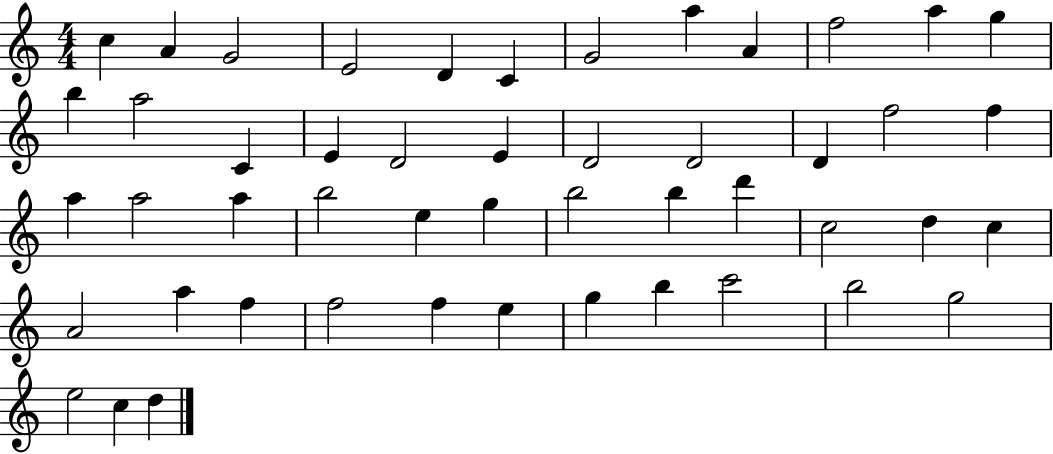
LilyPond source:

{
  \clef treble
  \numericTimeSignature
  \time 4/4
  \key c \major
  c''4 a'4 g'2 | e'2 d'4 c'4 | g'2 a''4 a'4 | f''2 a''4 g''4 | \break b''4 a''2 c'4 | e'4 d'2 e'4 | d'2 d'2 | d'4 f''2 f''4 | \break a''4 a''2 a''4 | b''2 e''4 g''4 | b''2 b''4 d'''4 | c''2 d''4 c''4 | \break a'2 a''4 f''4 | f''2 f''4 e''4 | g''4 b''4 c'''2 | b''2 g''2 | \break e''2 c''4 d''4 | \bar "|."
}